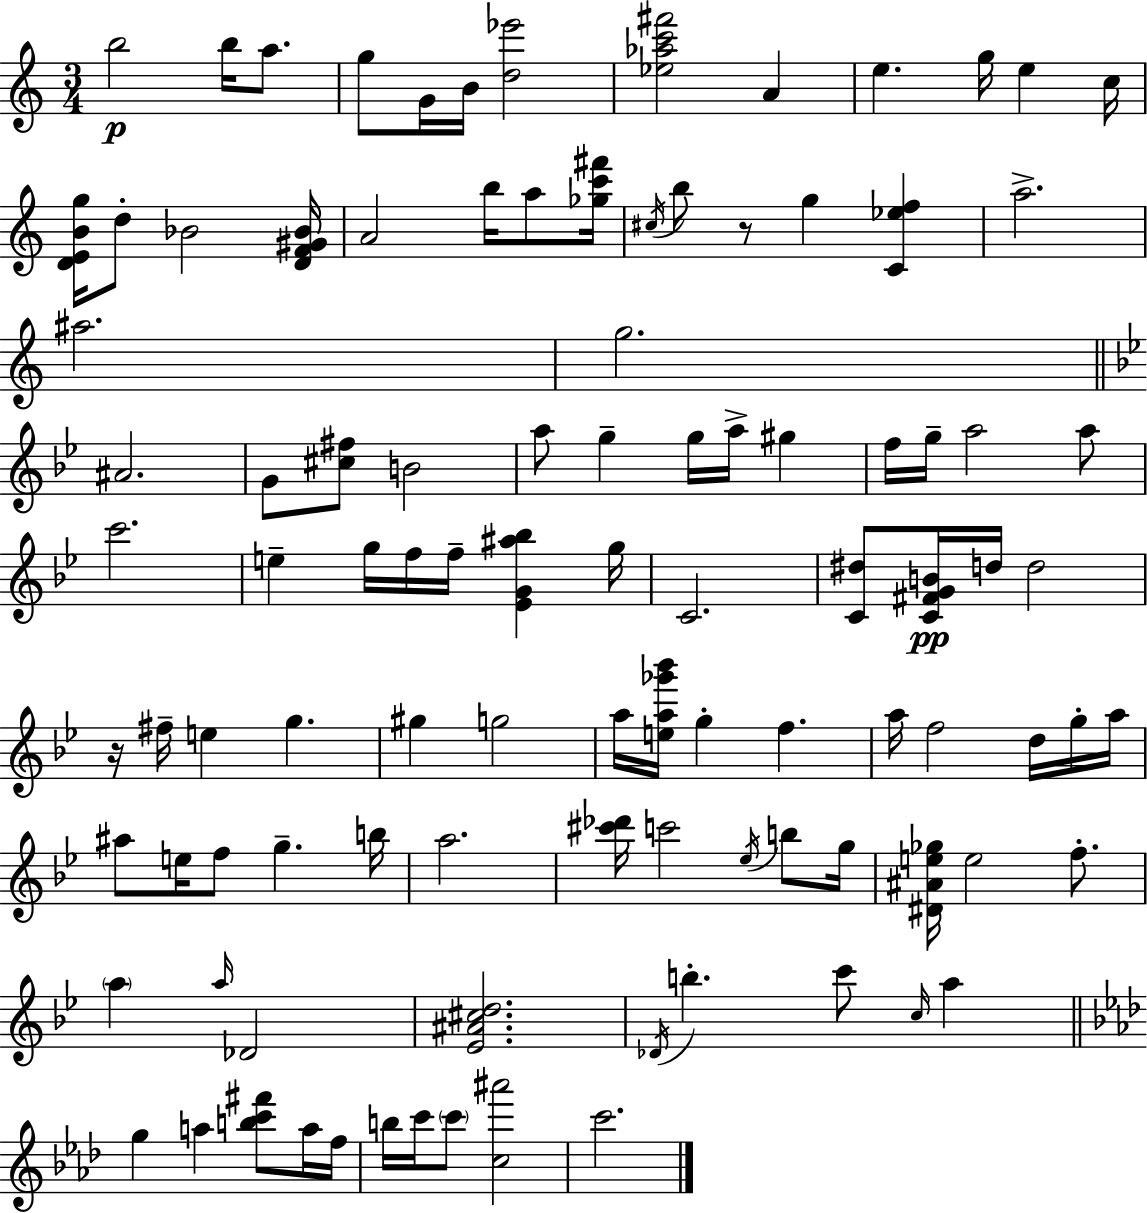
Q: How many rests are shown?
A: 2